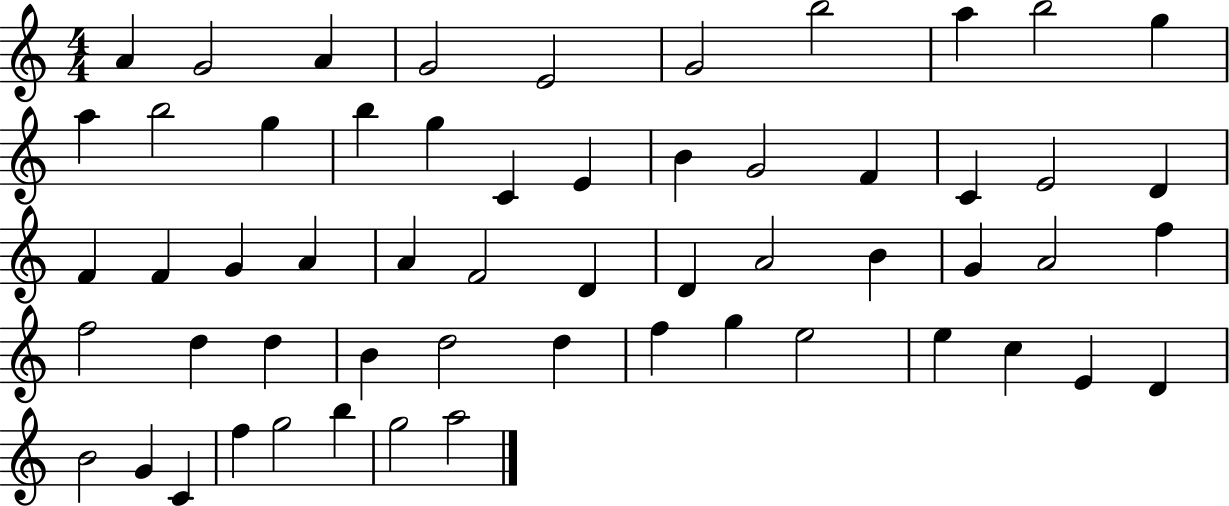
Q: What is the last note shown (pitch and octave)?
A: A5